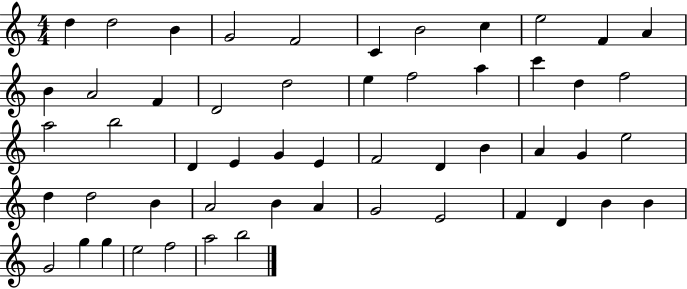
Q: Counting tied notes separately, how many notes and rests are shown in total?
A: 53